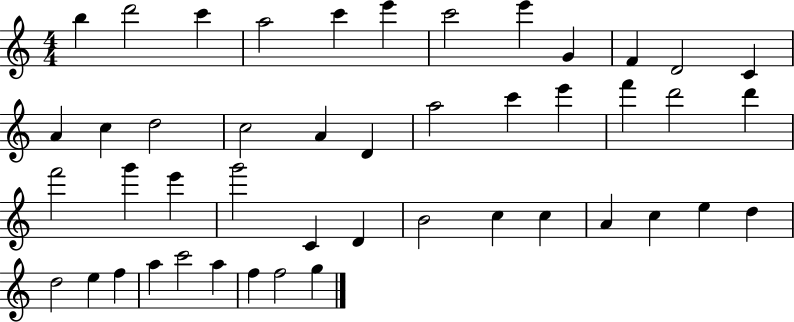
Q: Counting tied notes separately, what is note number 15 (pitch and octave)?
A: D5